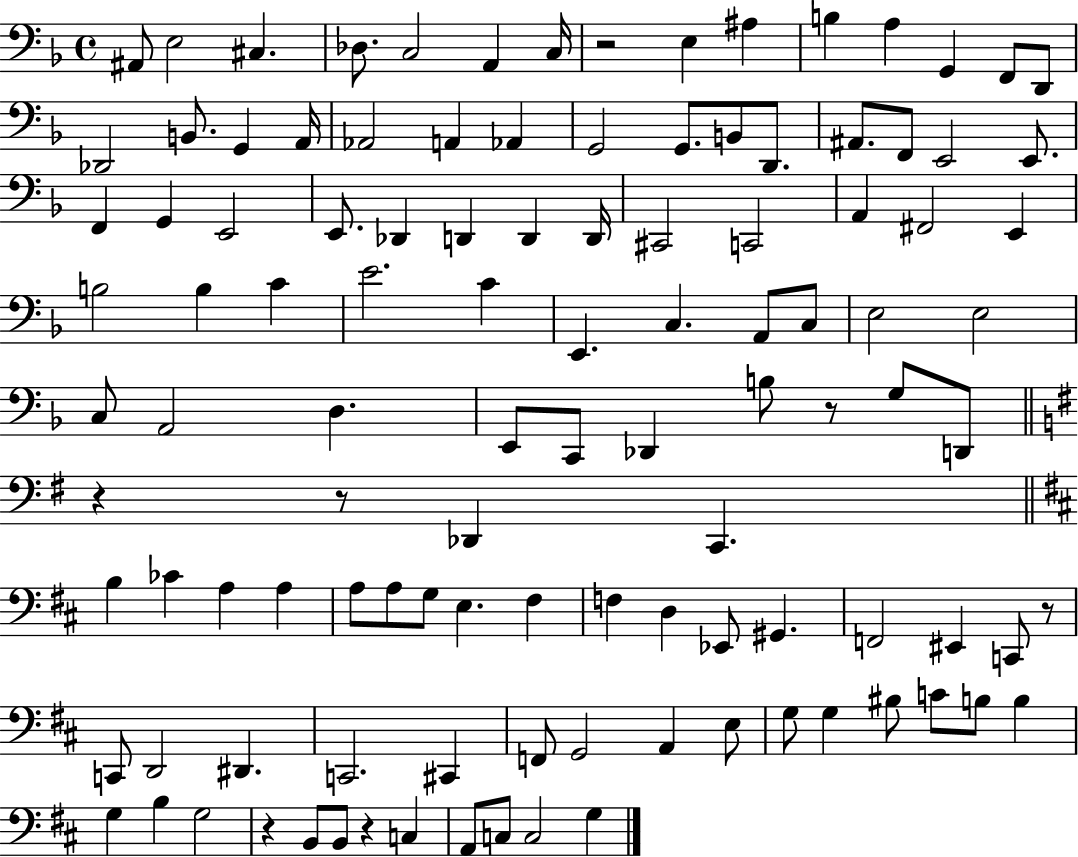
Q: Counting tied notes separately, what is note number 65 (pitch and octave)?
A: B3